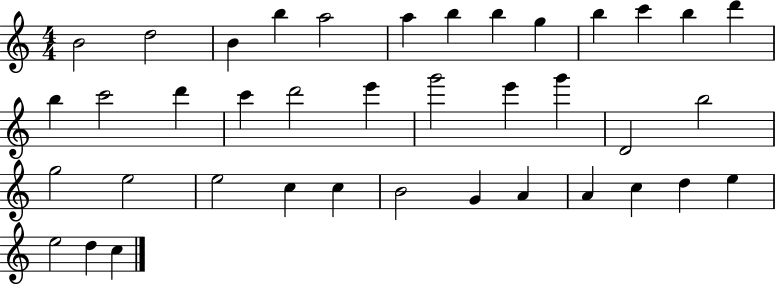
{
  \clef treble
  \numericTimeSignature
  \time 4/4
  \key c \major
  b'2 d''2 | b'4 b''4 a''2 | a''4 b''4 b''4 g''4 | b''4 c'''4 b''4 d'''4 | \break b''4 c'''2 d'''4 | c'''4 d'''2 e'''4 | g'''2 e'''4 g'''4 | d'2 b''2 | \break g''2 e''2 | e''2 c''4 c''4 | b'2 g'4 a'4 | a'4 c''4 d''4 e''4 | \break e''2 d''4 c''4 | \bar "|."
}